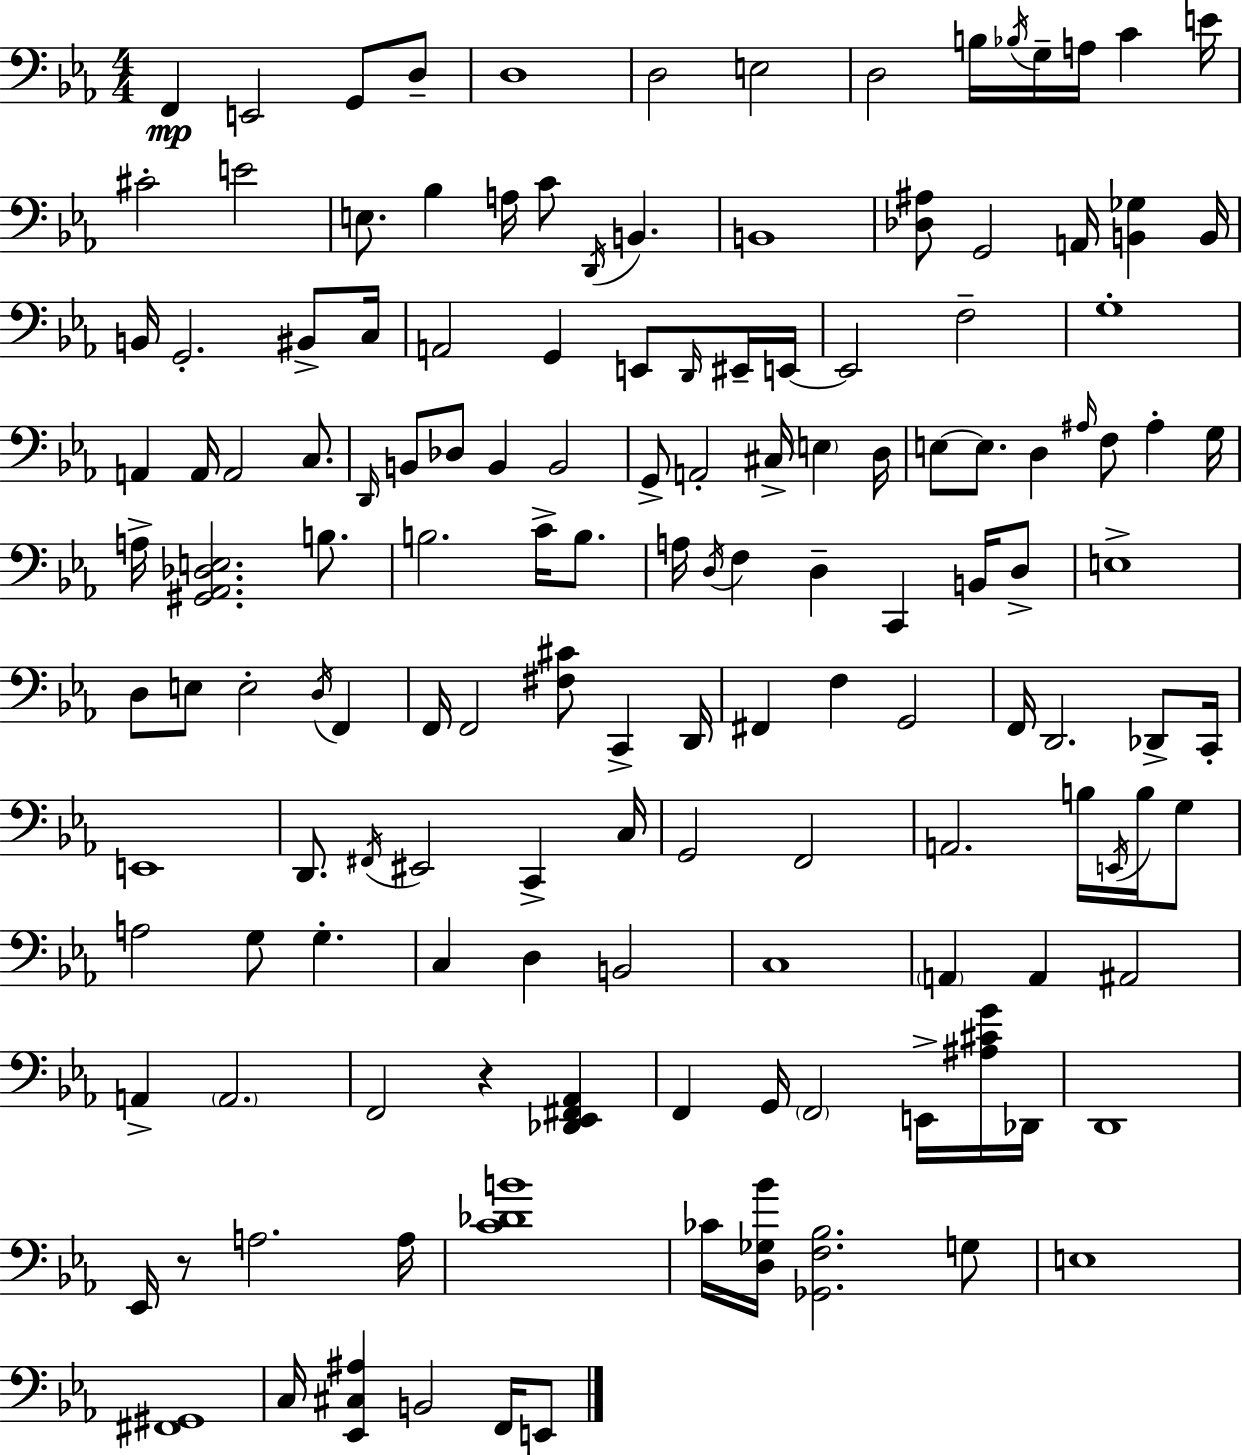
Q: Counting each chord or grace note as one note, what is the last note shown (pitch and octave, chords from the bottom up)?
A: E2